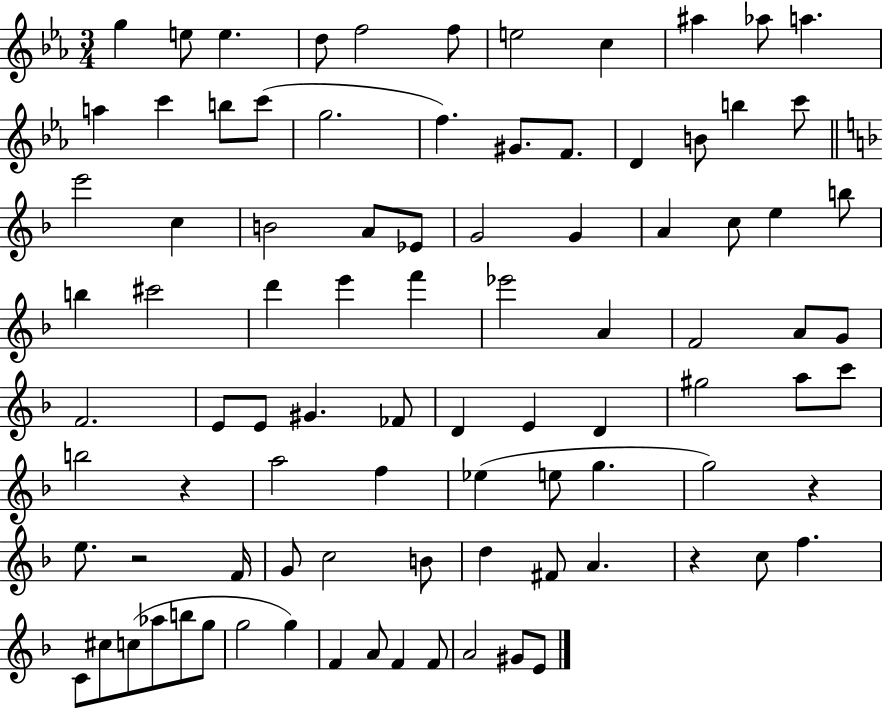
G5/q E5/e E5/q. D5/e F5/h F5/e E5/h C5/q A#5/q Ab5/e A5/q. A5/q C6/q B5/e C6/e G5/h. F5/q. G#4/e. F4/e. D4/q B4/e B5/q C6/e E6/h C5/q B4/h A4/e Eb4/e G4/h G4/q A4/q C5/e E5/q B5/e B5/q C#6/h D6/q E6/q F6/q Eb6/h A4/q F4/h A4/e G4/e F4/h. E4/e E4/e G#4/q. Fb4/e D4/q E4/q D4/q G#5/h A5/e C6/e B5/h R/q A5/h F5/q Eb5/q E5/e G5/q. G5/h R/q E5/e. R/h F4/s G4/e C5/h B4/e D5/q F#4/e A4/q. R/q C5/e F5/q. C4/e C#5/e C5/e Ab5/e B5/e G5/e G5/h G5/q F4/q A4/e F4/q F4/e A4/h G#4/e E4/e